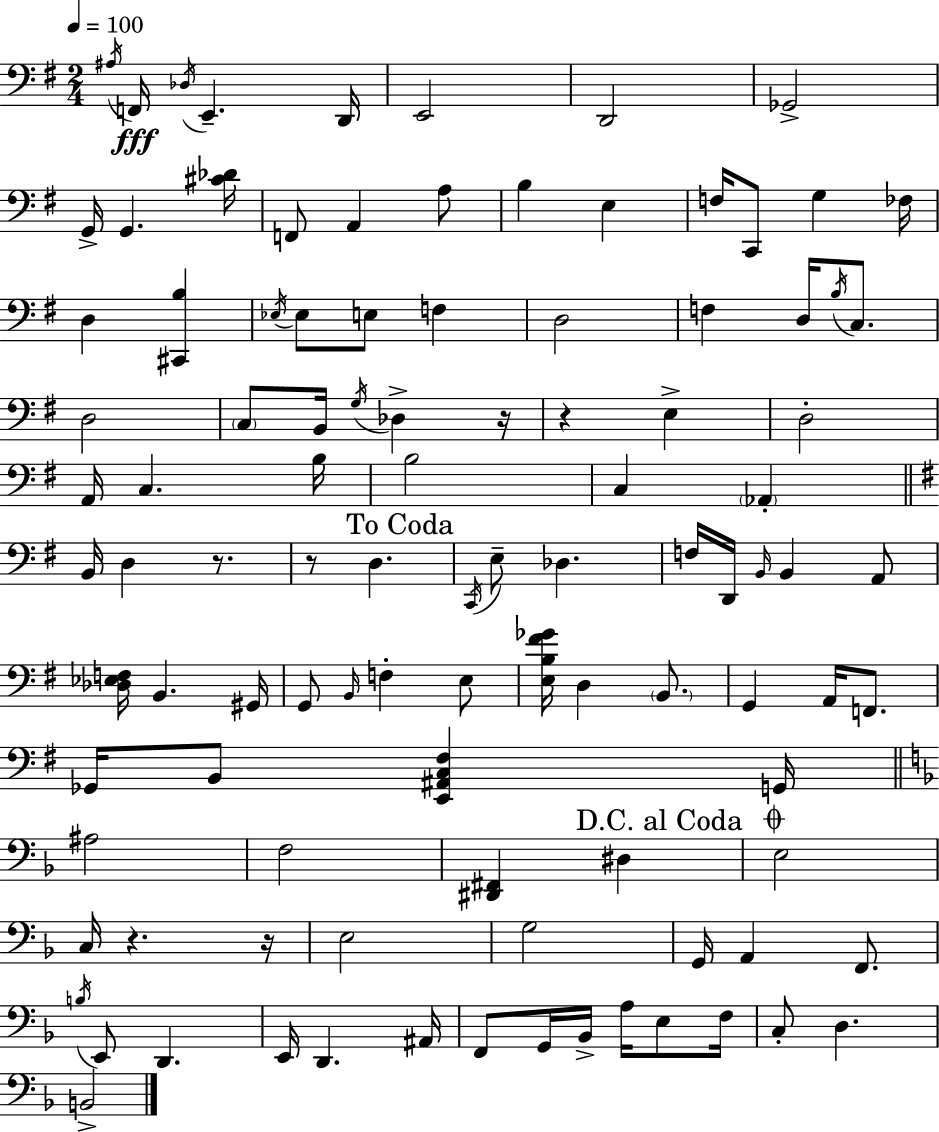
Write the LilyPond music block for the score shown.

{
  \clef bass
  \numericTimeSignature
  \time 2/4
  \key g \major
  \tempo 4 = 100
  \acciaccatura { ais16 }\fff f,16 \acciaccatura { des16 } e,4.-- d,16 | e,2 | d,2 | ges,2-> | \break g,16-> g,4. <cis' des'>16 | f,8 a,4 a8 | b4 e4 | f16 c,8 g4 fes16 | \break d4 <cis, b>4 | \acciaccatura { ees16 } ees8 e8 f4 | d2 | f4 d16 \acciaccatura { b16 } c8. | \break d2 | \parenthesize c8 b,16 \acciaccatura { g16 } des4-> r16 | r4 e4-> | d2-. | \break a,16 c4. b16 | b2 | c4 \parenthesize aes,4-. | \bar "||" \break \key g \major b,16 d4 r8. | r8 d4. | \once \override Score.RehearsalMark.break-visibility = #begin-of-line-invisible \once \override Score.RehearsalMark.self-alignment-X = #RIGHT \mark "To Coda" \acciaccatura { c,16 } e8-- des4. | f16 d,16 \grace { b,16 } b,4 a,8 | \break <des ees f>16 b,4. gis,16 | g,8 \grace { b,16 } f4-. e8 | <e b fis' ges'>16 d4 \parenthesize b,8. | g,4 a,16 f,8. | \break ges,16 b,8 <e, ais, c fis>4 g,16 | \bar "||" \break \key f \major ais2 | f2 | <dis, fis,>4 dis4 | \once \override Score.RehearsalMark.break-visibility = #begin-of-line-invisible \once \override Score.RehearsalMark.self-alignment-X = #RIGHT \mark "D.C. al Coda" <>^\markup { \musicglyph "scripts.coda" } e2 | \break c16 r4. r16 | e2 | g2 | g,16 a,4 f,8. | \break \acciaccatura { b16 } e,8 d,4. | e,16 d,4. ais,16 | f,8 g,16 bes,16-> a16 e8 f16 | c8-. d4. | \break b,2-> | \bar "|."
}